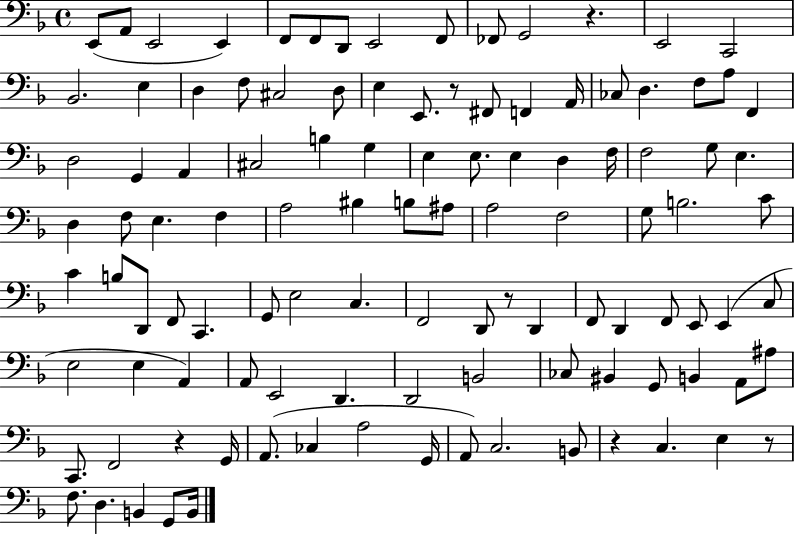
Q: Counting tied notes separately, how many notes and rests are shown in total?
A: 110